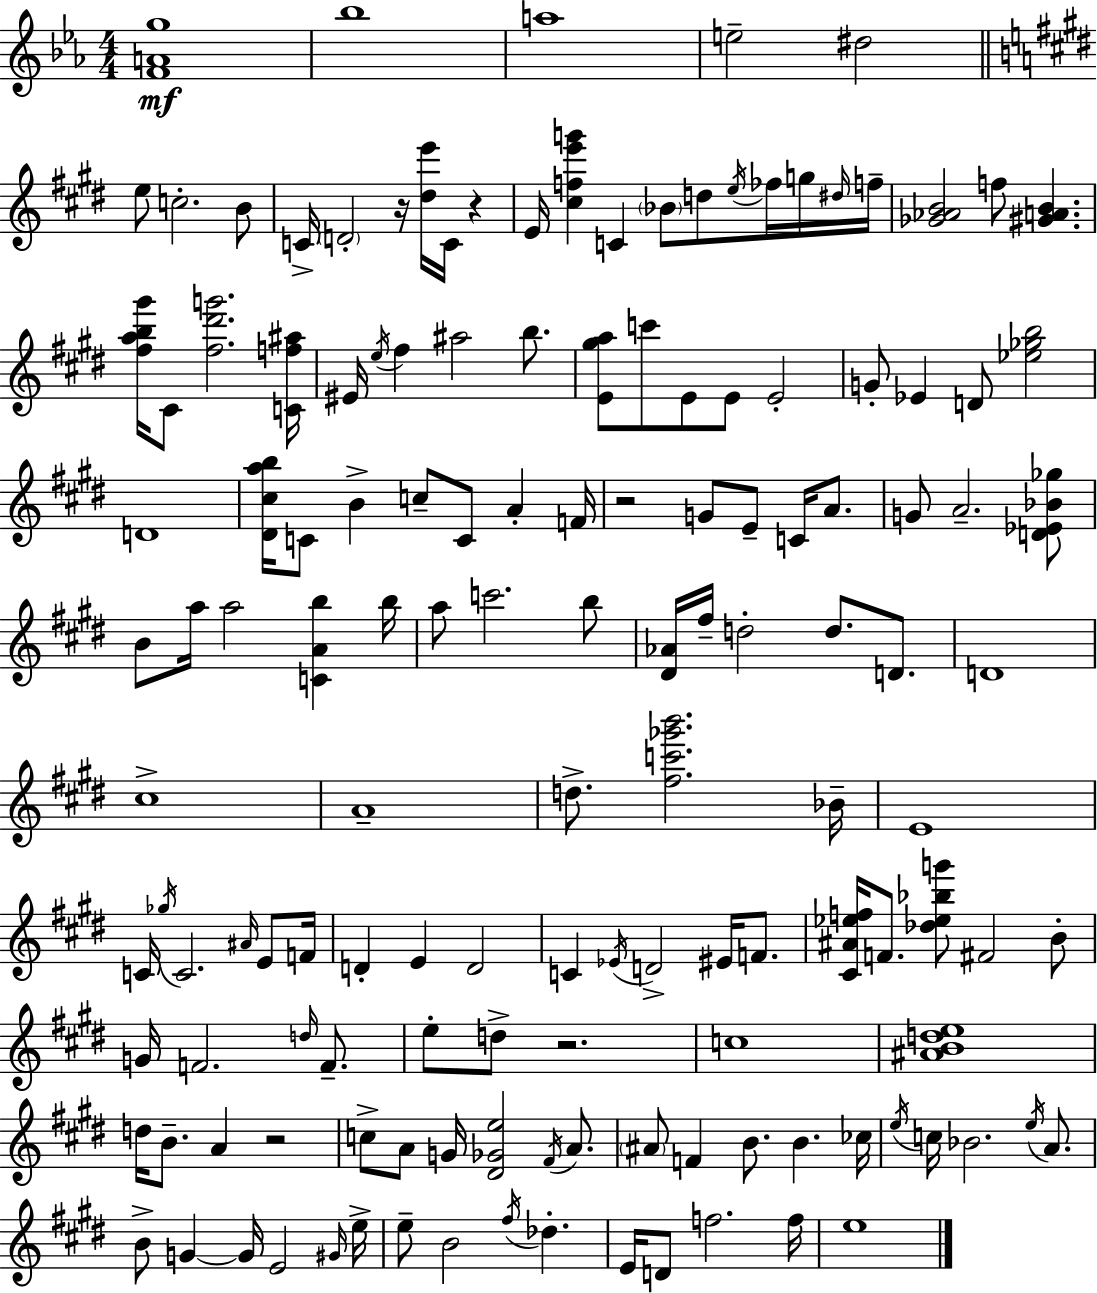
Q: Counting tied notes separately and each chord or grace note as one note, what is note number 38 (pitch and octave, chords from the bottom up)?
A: E4